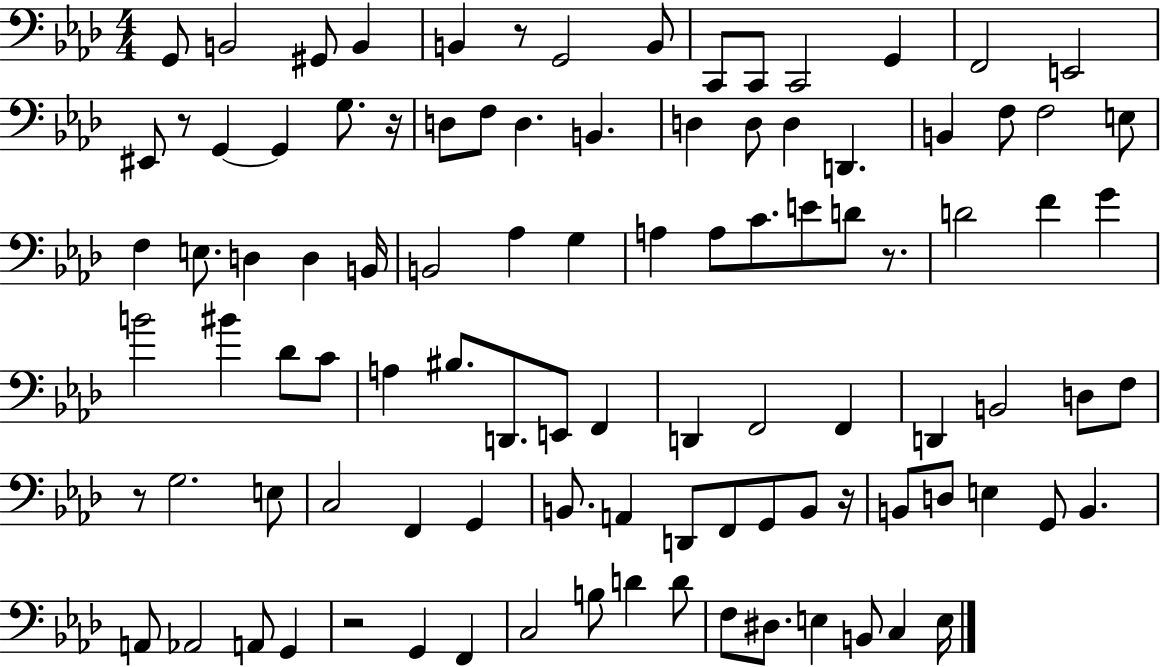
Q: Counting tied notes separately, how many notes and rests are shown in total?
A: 100